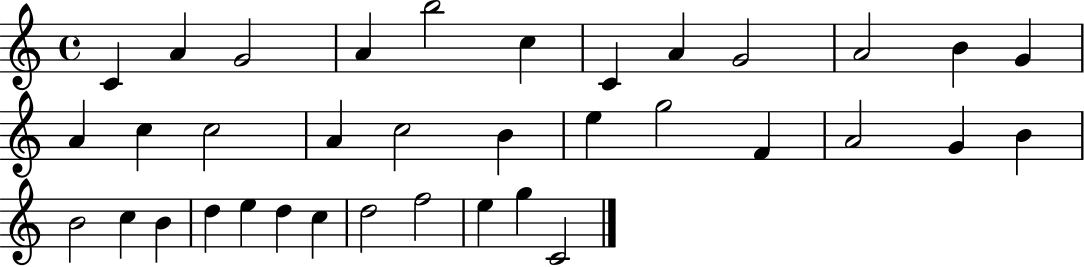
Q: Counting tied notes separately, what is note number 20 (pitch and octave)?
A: G5